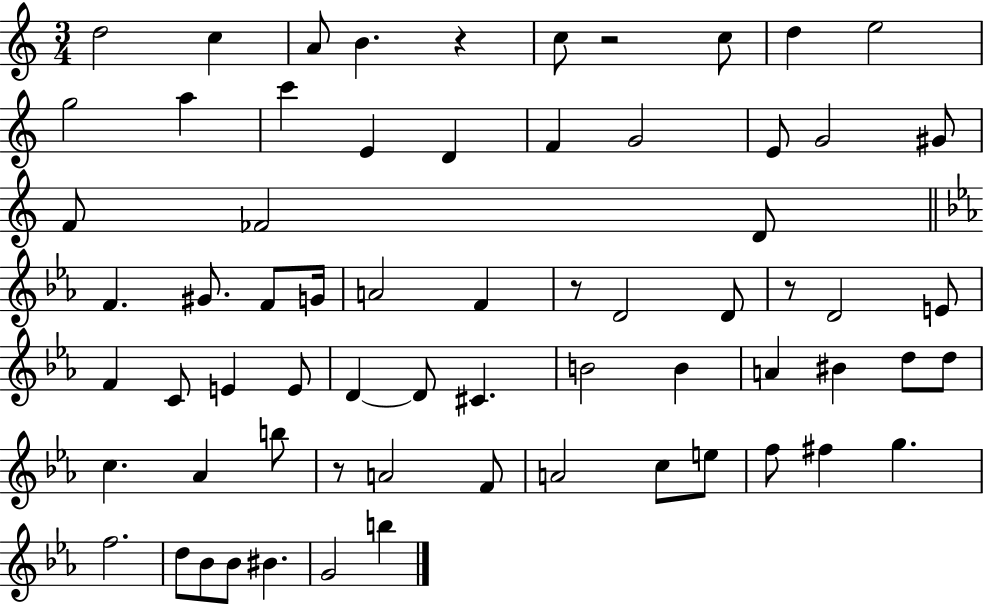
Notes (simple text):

D5/h C5/q A4/e B4/q. R/q C5/e R/h C5/e D5/q E5/h G5/h A5/q C6/q E4/q D4/q F4/q G4/h E4/e G4/h G#4/e F4/e Fb4/h D4/e F4/q. G#4/e. F4/e G4/s A4/h F4/q R/e D4/h D4/e R/e D4/h E4/e F4/q C4/e E4/q E4/e D4/q D4/e C#4/q. B4/h B4/q A4/q B#4/q D5/e D5/e C5/q. Ab4/q B5/e R/e A4/h F4/e A4/h C5/e E5/e F5/e F#5/q G5/q. F5/h. D5/e Bb4/e Bb4/e B#4/q. G4/h B5/q